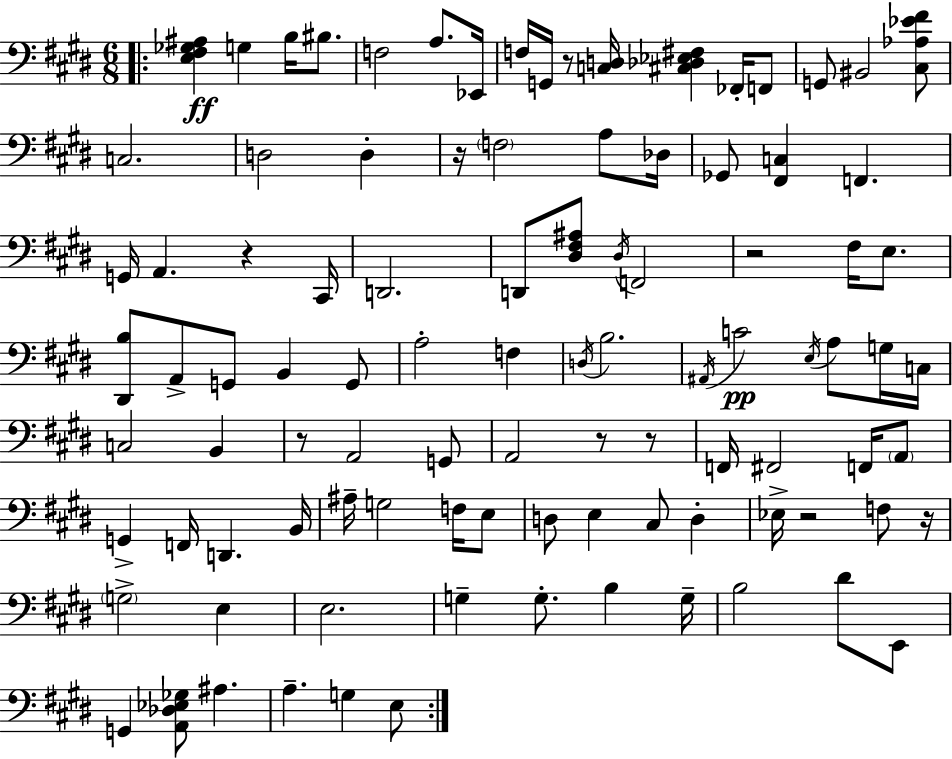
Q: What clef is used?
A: bass